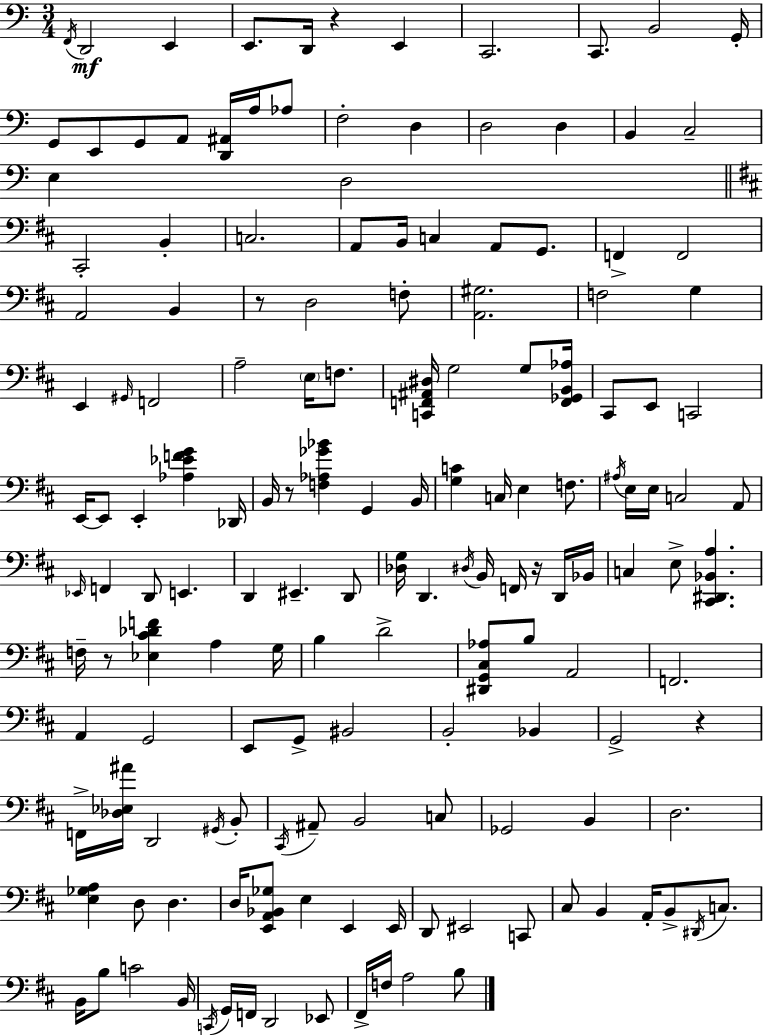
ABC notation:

X:1
T:
M:3/4
L:1/8
K:C clef=bass
{/F,,/2} !mf!D,,4 E,,2 | E,,3/2 D,,/2 z2 E,,2 | C,,6 | C,,3/2 B,,4 .G,,/2 |
G,, E,, G,, A,, [D,,^A,,]/2 =A,/2 _A, | .F,4 D,2 | D,4 D,2 | B,,2 !tenuto!C,4 |
E,2 D,4 ||
K:Bm clef=bass
.C,,4 .B,,2 | =C,6 | A,, B,,/2 =C,2 A,, G,,3/2 | !accent!=F,,2 =F,,4 |
A,,4 B,,2 | z D,4 .=F, | [A,,^G,]6 | =F,4 G,2 |
E,,2 {^G,,/2} =F,,4 | !tenuto!A,4 E,/2 =F,3/2 | [=C,,=F,,^A,,^D,]/2 G,4 G, [=F,,_G,,B,,_A,]/2 | C,, E,, =C,,4 |
E,,/2- E,, .E,,2 [_A,_E=FG]2 _D,,/2 | B,,/2 z [=F,_A,_G_B]2 =G,,2 =B,,/2 | [G,=C]2 =C,/2 E,2 =F,3/2 | {/^A,/2} E,/2 E,/2 =C,4 =A,, |
{_E,,/2} =F,,2 D,, =E,,3 | D,,2 !tenuto!^E,,3 D,, | [_D,G,]/2 =D,,3 {/^D,/2} B,,/2 =F,,/2 z/2 =D,,/2 _B,,/2 | =C,2 !accent!E, [^C,,^D,,_B,,A,]3 |
!tenuto!=F,/2 z [_E,C_D=F]2 A,2 G,/2 | B,2 !accent!D4 | [^D,,G,,C,_A,] B, =A,,4 | =F,,6 |
A,,2 G,,4 | E,, !accent!G,, ^B,,4 | .B,,4 _B,,2 | !accent!G,,4 z2 |
!accent!=F,,/2 [_D,_E,^A]/2 =D,,4 {/^G,,/2} .B,, | {/C,,/2} !tenuto!^A,, B,,4 =C, | _G,,4 B,,2 | D,6 |
[E,_G,A,]2 D, D,3 | D,/2 [E,,A,,_B,,_G,] E,2 E,,2 E,,/2 | D,, ^E,,4 =C,, | C, B,,2 .A,,/2 !accent!B,, {/^D,,/2} =C,3/2 |
B,,/2 B, =C4 B,,/2 | {/=C,,/2} G,,/2 =F,,/2 D,,4 _E,, | !accent!F,,/2 =F,/2 A,4 B, |]